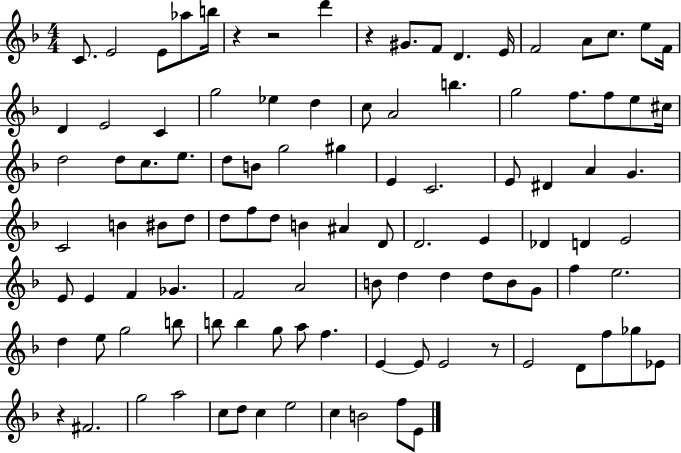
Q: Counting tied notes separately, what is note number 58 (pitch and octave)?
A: E4